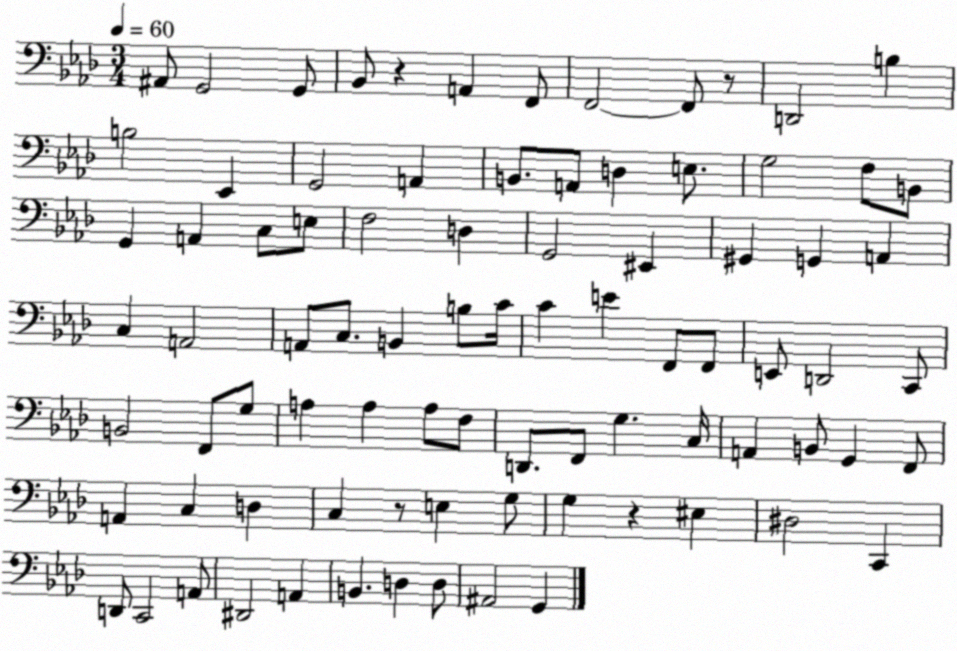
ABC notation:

X:1
T:
M:3/4
L:1/8
Q:1/4=60
K:Ab clef=bass
^A,, G,,4 G,, | B,, z2 =A,,2 F,, | F,,4- F,, z | =D,,4 =B,2 |
=B,4 E,,2 | G,,4 =A,,2 | =B,,3/2 =A,, =D,2 =E,3/2 | G,4 F, =B,, |
G,,2 =A,,2 C, =E, | F,4 =D,2 | G,,4 ^E,,2 | ^G,,2 =G,,2 =A,,2 |
C,2 =A,,4 | =A,, C,3/2 =B,,2 =B, C/2 | C2 =E2 F,, F,, | =E,, =D,,4 C,, |
=B,,4 F,, G, | =A,2 =A,2 =A, F, | =D,,3/2 F,, G,3 C,/2 | =A,,2 =B,, G,,2 F,, |
=A,,2 C,2 =D,2 | C,2 z =E,2 G, | G,2 z2 ^E,2 | ^D,4 C,,2 |
=D,, C,,4 =A,, | ^D,,4 =A,,2 | =B,,3 =D,2 =D, | ^A,,4 G,,2 |]